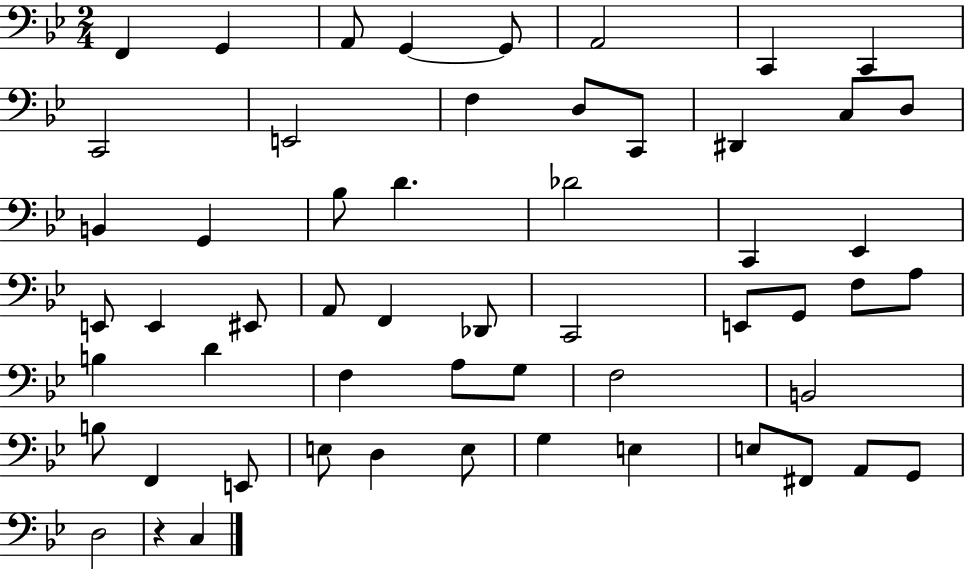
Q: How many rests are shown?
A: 1